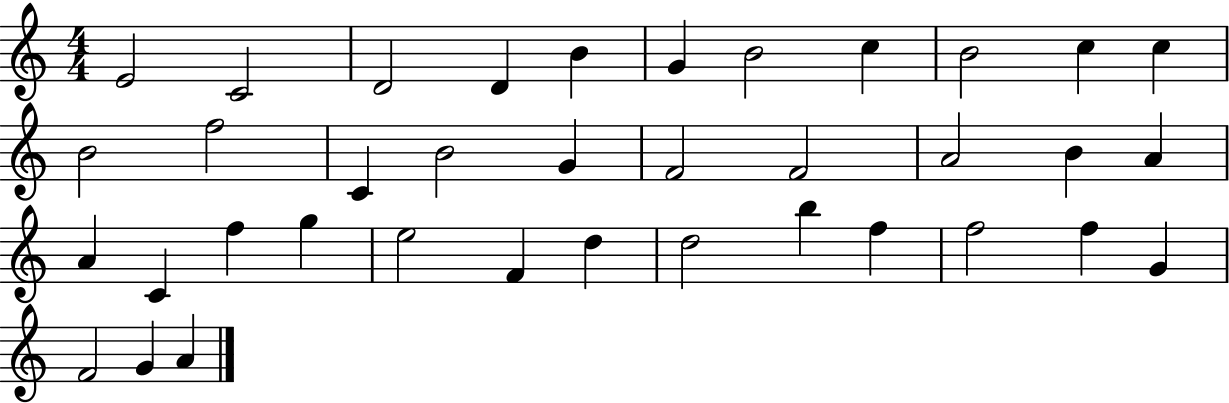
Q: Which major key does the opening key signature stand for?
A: C major